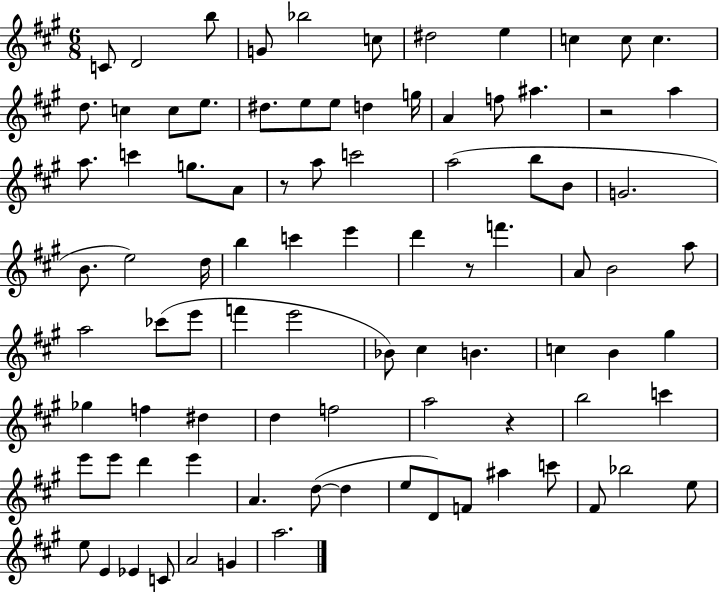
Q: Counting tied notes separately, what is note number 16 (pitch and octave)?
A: D#5